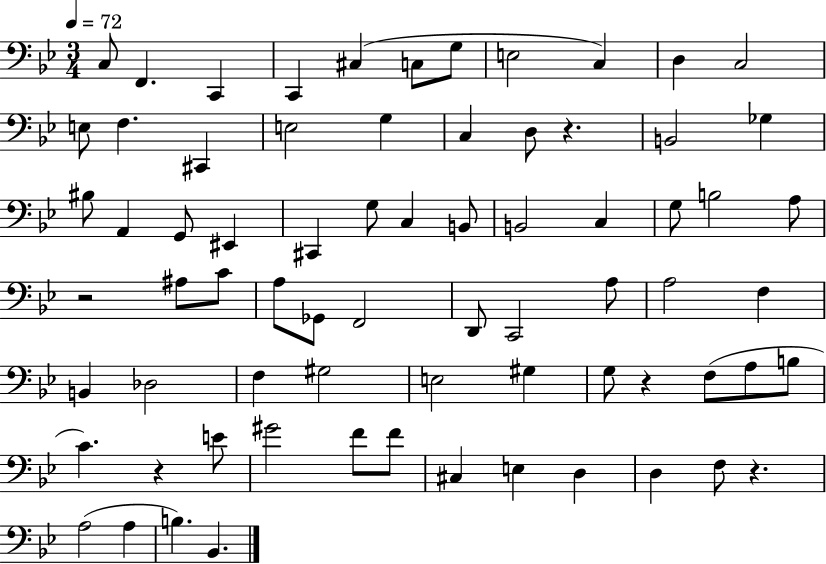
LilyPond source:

{
  \clef bass
  \numericTimeSignature
  \time 3/4
  \key bes \major
  \tempo 4 = 72
  c8 f,4. c,4 | c,4 cis4( c8 g8 | e2 c4) | d4 c2 | \break e8 f4. cis,4 | e2 g4 | c4 d8 r4. | b,2 ges4 | \break bis8 a,4 g,8 eis,4 | cis,4 g8 c4 b,8 | b,2 c4 | g8 b2 a8 | \break r2 ais8 c'8 | a8 ges,8 f,2 | d,8 c,2 a8 | a2 f4 | \break b,4 des2 | f4 gis2 | e2 gis4 | g8 r4 f8( a8 b8 | \break c'4.) r4 e'8 | gis'2 f'8 f'8 | cis4 e4 d4 | d4 f8 r4. | \break a2( a4 | b4.) bes,4. | \bar "|."
}